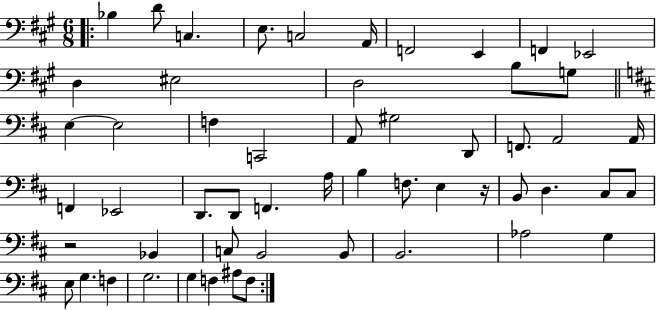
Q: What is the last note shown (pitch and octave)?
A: F3